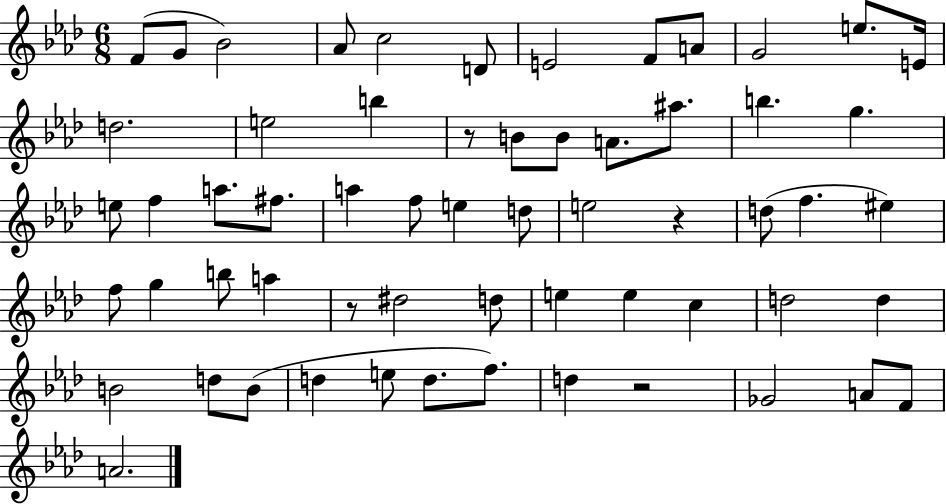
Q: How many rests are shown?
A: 4